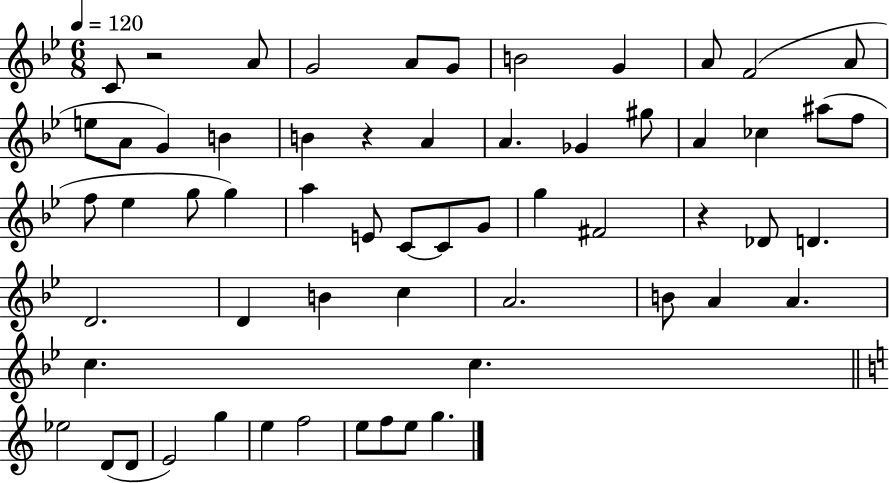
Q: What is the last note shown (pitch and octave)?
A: G5